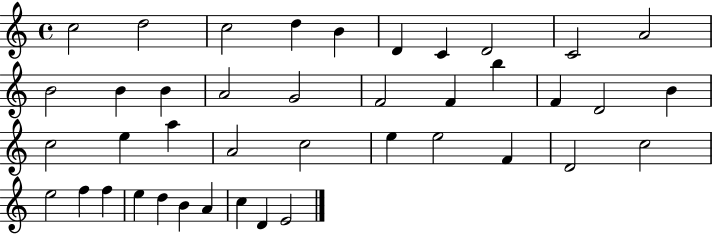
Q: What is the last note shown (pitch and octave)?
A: E4